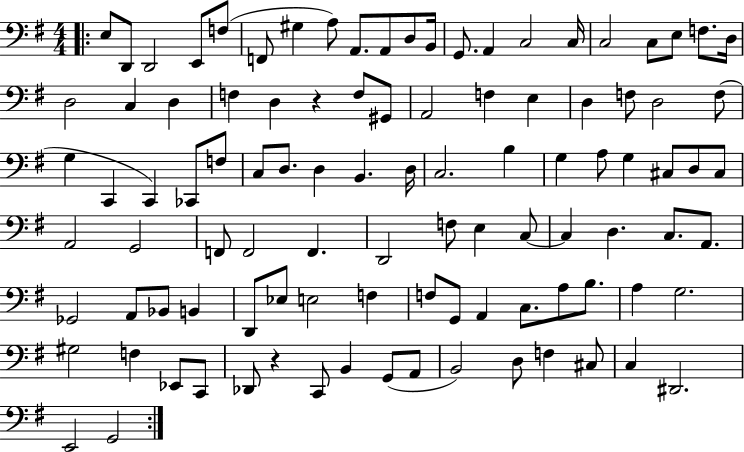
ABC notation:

X:1
T:
M:4/4
L:1/8
K:G clef=bass
|: E, D,, D,,4 E,, (=F, | =F,, ^G,2 A,) A,,3/2 A,, D, B,,/2 | G,,3/2 A,,2 C,4 C,/2 | C,4 C, E, =F,3/2 D,/2 |
D,4 C,2 D,2 | =F,2 D,2 z2 =F, ^G,, | A,,4 =F,2 E,2 | D,2 =F, D,4 (=F, |
G,2 C,,2 C,,2) _C,, =F, | C, D,3/2 D,2 B,,3 D,/2 | C,6 B,2 | G,2 A, G,2 ^C, D, ^C, |
A,,4 G,,4 | =F,, =F,,4 =F,,3 | D,,4 =F, E,2 C,- | C,2 D,3 C,3/2 A,,3/2 |
_G,,4 A,, _B,, =B,,2 | D,, _E, =E,4 =F,2 | =F, G,, A,,2 C,3/2 A, B,3/2 | A,2 G,6 |
^G,4 =F,2 _E,, C,, | _D,, z2 C,, B,,2 (G,, A,, | B,,4) D, =F,2 ^C, | C,2 ^D,,6 |
E,,4 G,,4 :|